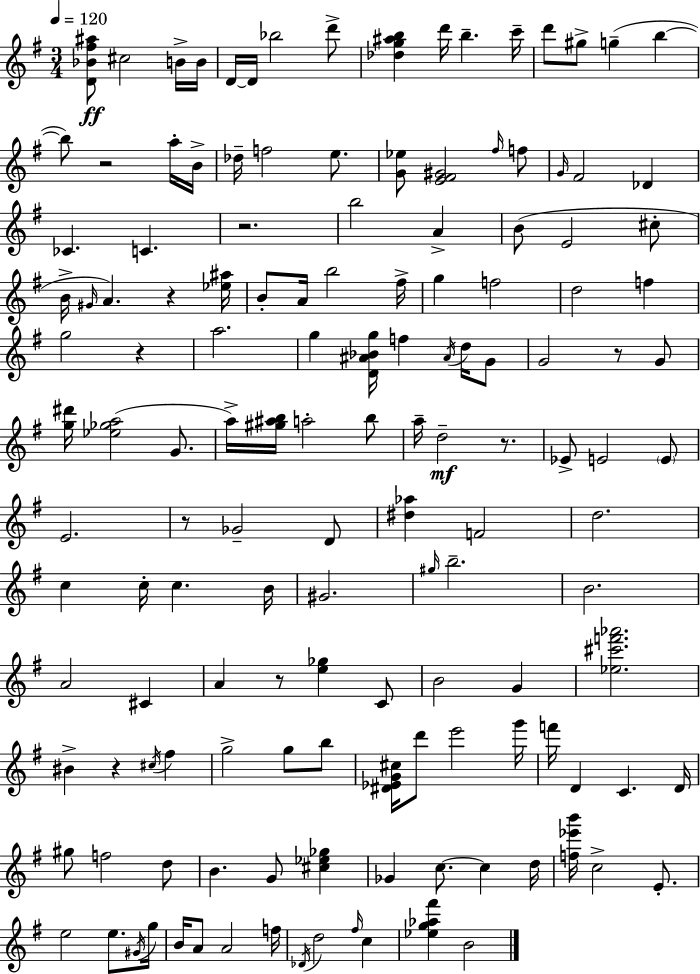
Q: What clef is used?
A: treble